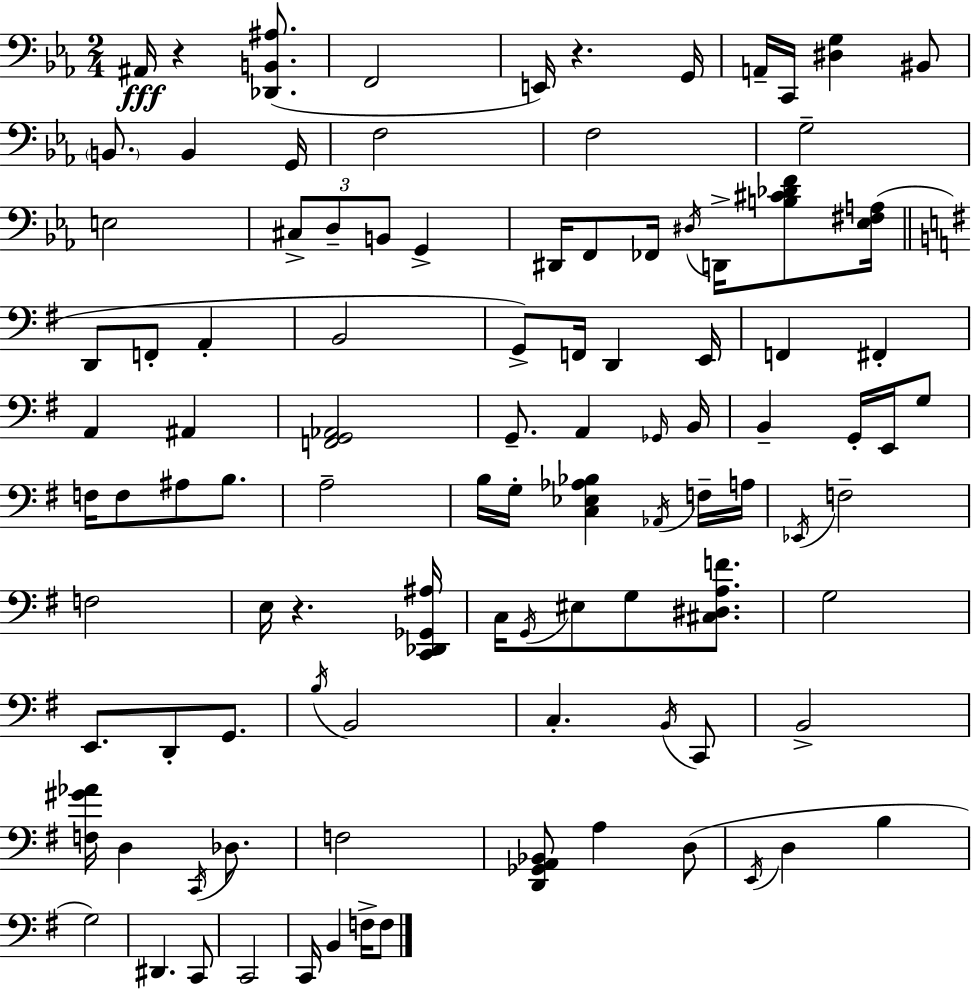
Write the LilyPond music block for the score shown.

{
  \clef bass
  \numericTimeSignature
  \time 2/4
  \key ees \major
  ais,16\fff r4 <des, b, ais>8.( | f,2 | e,16) r4. g,16 | a,16-- c,16 <dis g>4 bis,8 | \break \parenthesize b,8. b,4 g,16 | f2 | f2 | g2-- | \break e2 | \tuplet 3/2 { cis8-> d8-- b,8 } g,4-> | dis,16 f,8 fes,16 \acciaccatura { dis16 } d,16-> <b cis' des' f'>8 <ees fis a>16( | \bar "||" \break \key g \major d,8 f,8-. a,4-. | b,2 | g,8->) f,16 d,4 e,16 | f,4 fis,4-. | \break a,4 ais,4 | <f, g, aes,>2 | g,8.-- a,4 \grace { ges,16 } b,16 | b,4-- g,16-. e,16 g8 | \break f16 f8 ais8 b8. | a2-- | b16 g16-. <c ees aes bes>4 \acciaccatura { aes,16 } f16-- a16 | \acciaccatura { ees,16 } f2-- | \break f2 | e16 r4. <c, des, ges, ais>16 | c16 \acciaccatura { g,16 } eis8 g8 <cis dis a f'>8. | g2 | \break e,8. d,8-. g,8. | \acciaccatura { b16 } b,2 | c4.-. \acciaccatura { b,16 } c,8 | b,2-> | \break <f gis' aes'>16 d4 \acciaccatura { c,16 } des8. | f2 | <d, ges, a, bes,>8 a4 d8( | \acciaccatura { e,16 } d4 b4 | \break g2) | dis,4. c,8 | c,2 | c,16 b,4 f16-> f8 | \break \bar "|."
}